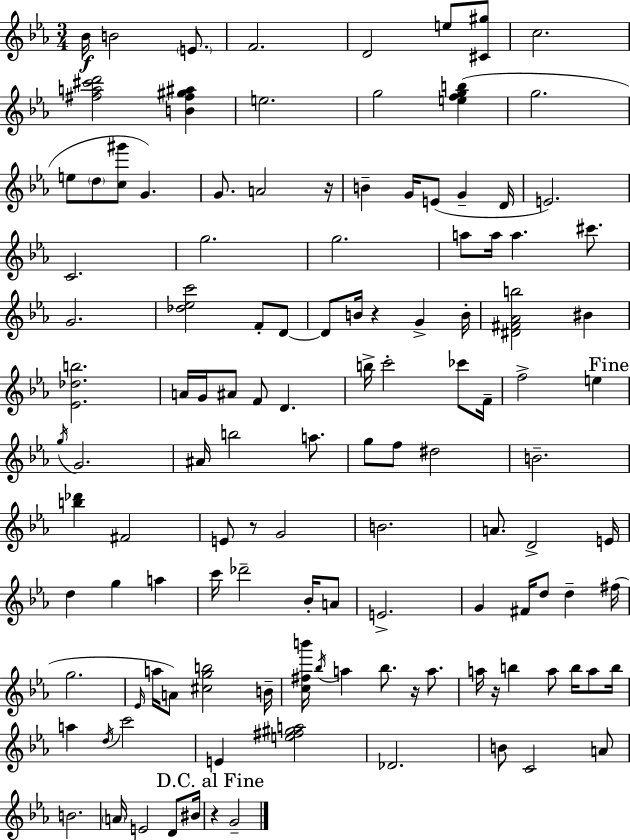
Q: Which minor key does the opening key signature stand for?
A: C minor